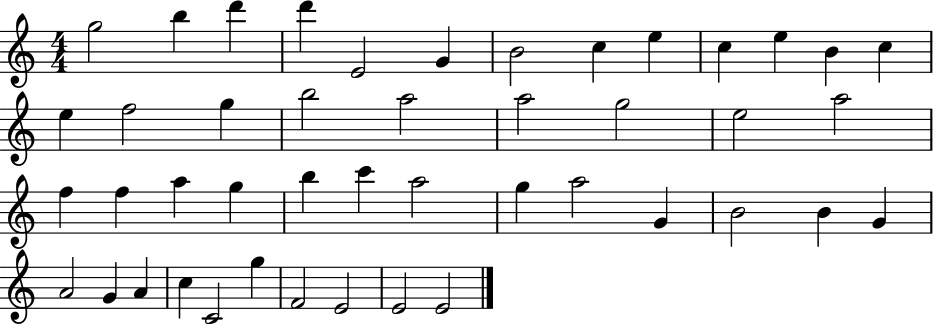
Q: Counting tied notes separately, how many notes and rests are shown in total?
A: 45